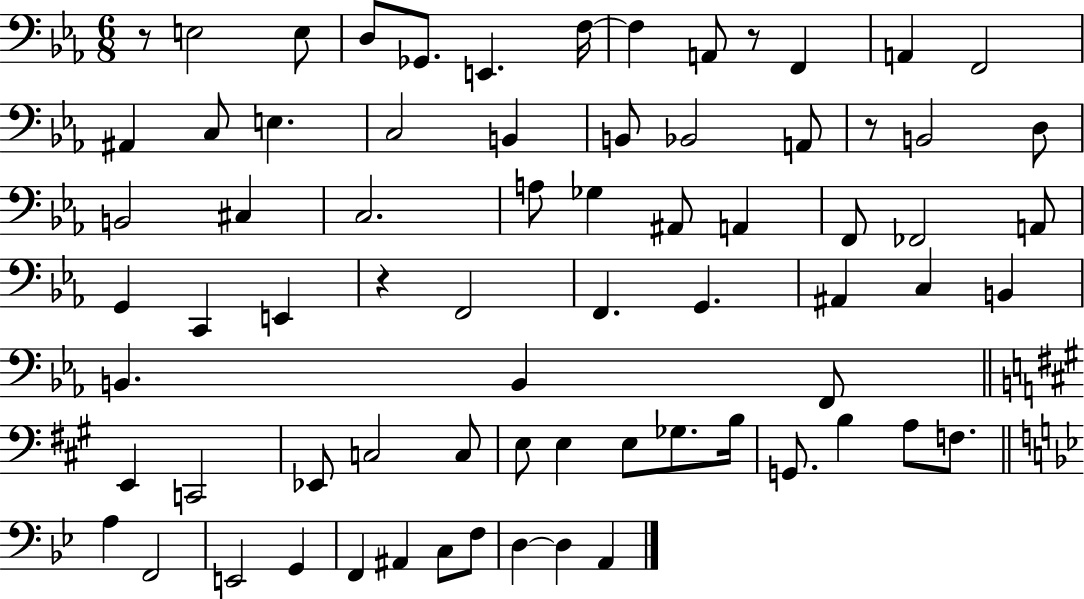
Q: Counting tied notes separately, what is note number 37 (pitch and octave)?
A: G2